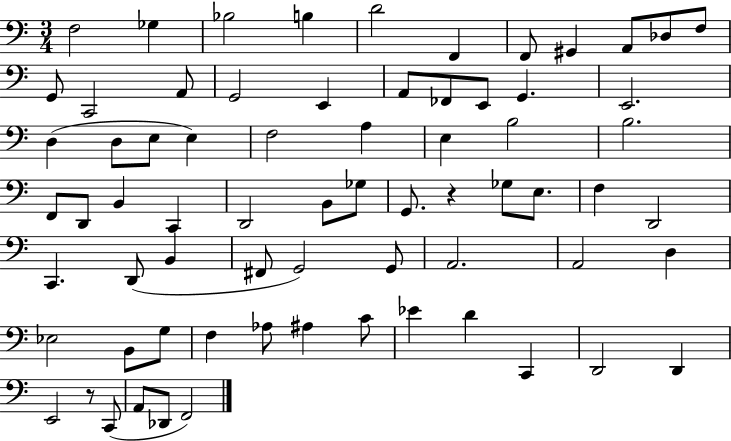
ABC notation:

X:1
T:
M:3/4
L:1/8
K:C clef=bass
F,4 _G,2 | _B,4 =B,2 | D4 F,,2 | F,, ^G,,2 A,, _D, F, |
G,, C,,4 A,, | G,,4 E,,2 | A,, _F,, E,, G,,3 | E,,6 |
(D,2 D, E, E,2) | F,4 A,2 | E,2 B,4 | B,6 |
F,, D,, B,,2 C,,2 | D,,4 B,, _G, | G,,3/2 z2 _G, E,3/2 | F,2 D,,4 |
C,,3 (D,, B,,2 | ^F,, G,,4) G,, | A,,6 | A,,4 D,2 |
_E,4 B,, G, | F,2 _A, ^A,2 C | _E2 D2 C,,2 | D,,4 D,,2 |
E,,4 z (C,, | A,, _D,, F,,4) |]